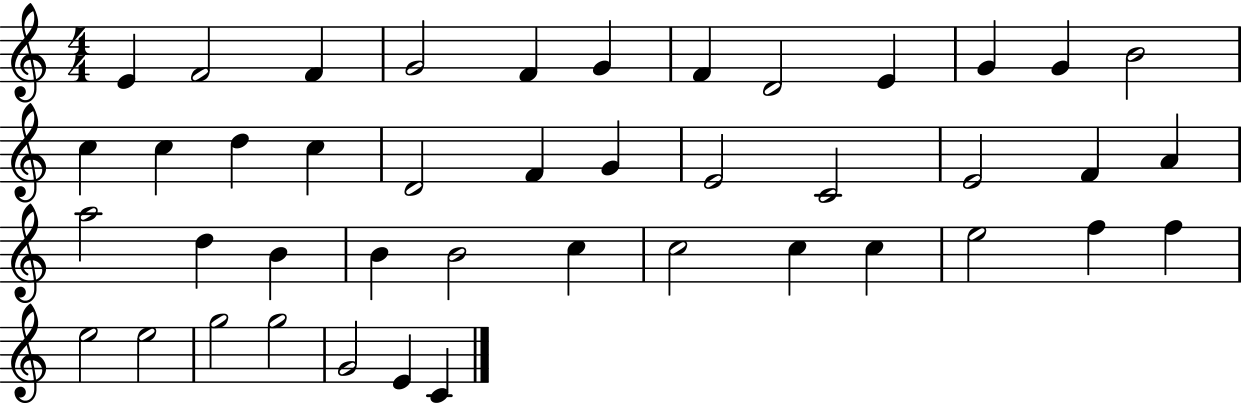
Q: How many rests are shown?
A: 0